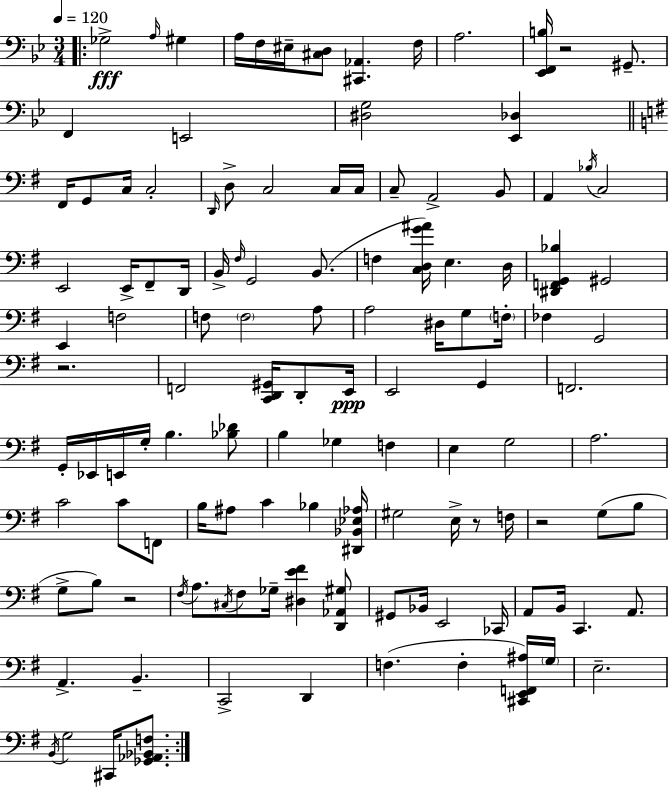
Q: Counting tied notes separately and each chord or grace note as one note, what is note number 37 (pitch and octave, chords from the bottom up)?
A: F#3